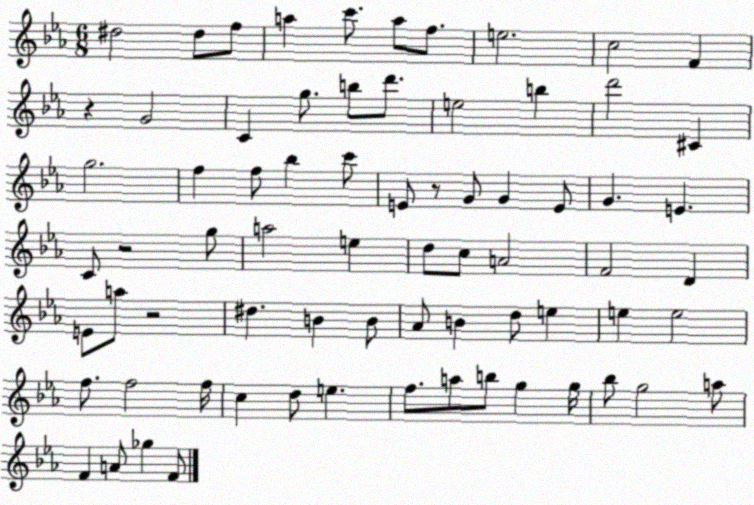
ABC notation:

X:1
T:
M:6/8
L:1/8
K:Eb
^d4 ^d f | =a2 c'3/2 =a f3/2 | =e6 | c4 F2 |
z2 G4 | C2 g3/2 =b d'3/2 | =e4 =b2 | d'4 ^C2 |
g6 | f2 f b2 c' | =E z G G2 =E | G3 =E3 |
C z4 g | =a4 =e2 | d c =A4 | F4 D2 |
=E =a z4 | ^d3 =B2 =B | A =B2 d =e2 | =e2 =e4 |
f3/2 f4 f/2 | c2 d =e3 | f3/2 =a =b g2 g/2 | b g4 =a |
F2 =A _g2 F |]